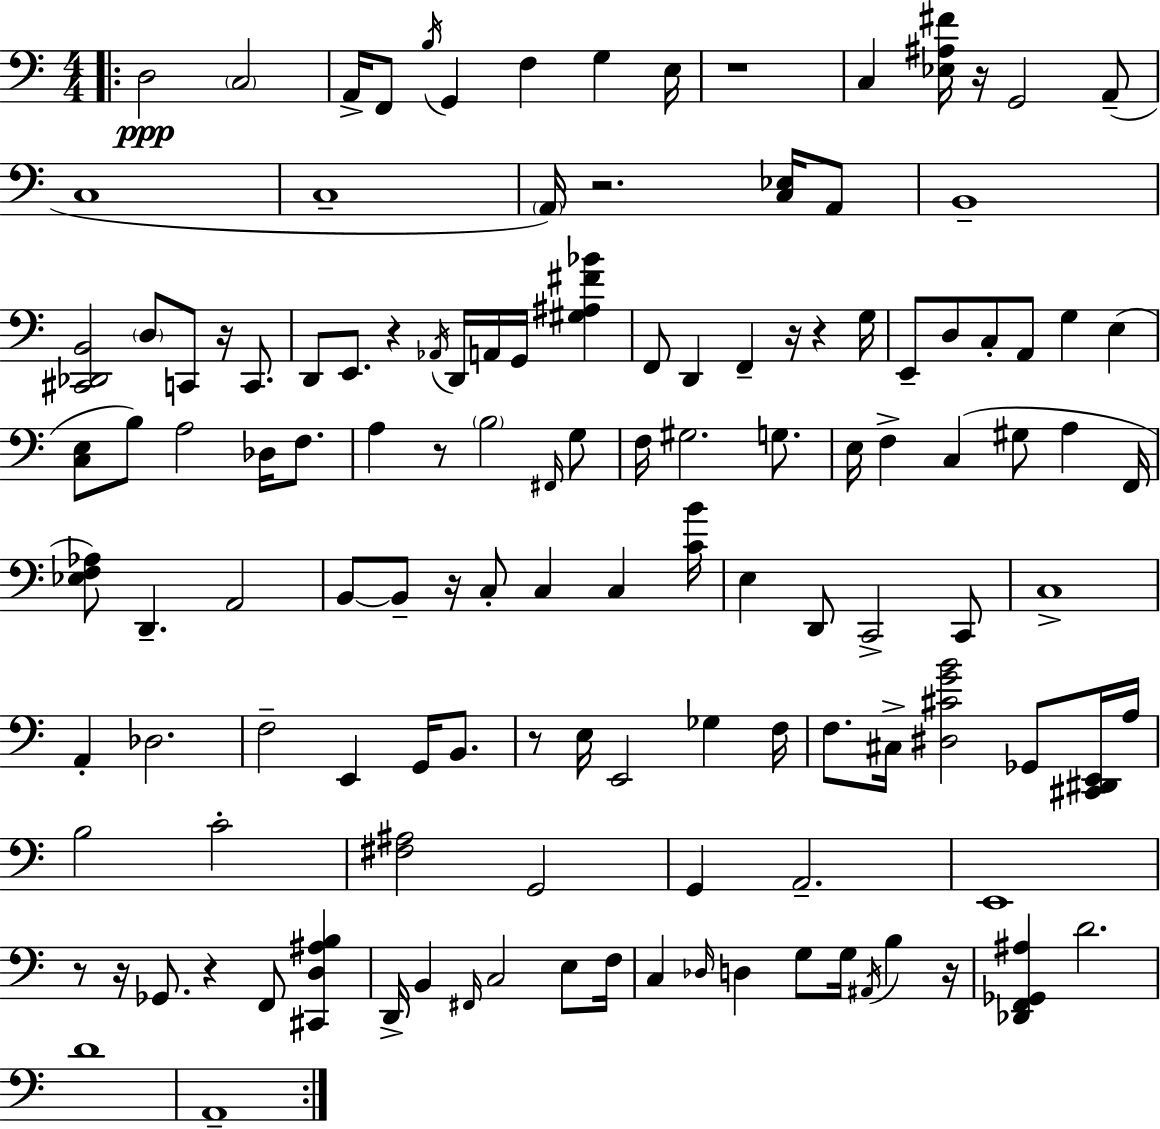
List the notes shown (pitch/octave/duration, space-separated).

D3/h C3/h A2/s F2/e {B3/s} G2/q F3/q G3/q E3/s R/w C3/q [Eb3,A#3,F#4]/s R/s G2/h A2/e C3/w C3/w A2/s R/h. [C3,Eb3]/s A2/e B2/w [C#2,Db2,B2]/h D3/e C2/e R/s C2/e. D2/e E2/e. R/q {Ab2/s} D2/s A2/s G2/s [G#3,A#3,F#4,Bb4]/q F2/e D2/q F2/q R/s R/q G3/s E2/e D3/e C3/e A2/e G3/q E3/q [C3,E3]/e B3/e A3/h Db3/s F3/e. A3/q R/e B3/h {F#2/s} G3/e F3/s G#3/h. G3/e. E3/s F3/q C3/q G#3/e A3/q F2/s [Eb3,F3,Ab3]/e D2/q. A2/h B2/e B2/e R/s C3/e C3/q C3/q [C4,B4]/s E3/q D2/e C2/h C2/e C3/w A2/q Db3/h. F3/h E2/q G2/s B2/e. R/e E3/s E2/h Gb3/q F3/s F3/e. C#3/s [D#3,C#4,G4,B4]/h Gb2/e [C#2,D#2,E2]/s A3/s B3/h C4/h [F#3,A#3]/h G2/h G2/q A2/h. E2/w R/e R/s Gb2/e. R/q F2/e [C#2,D3,A#3,B3]/q D2/s B2/q {F#2/s} C3/h E3/e F3/s C3/q {Db3/s} D3/q G3/e G3/s {A#2/s} B3/q R/s [Db2,F2,Gb2,A#3]/q D4/h. D4/w A2/w